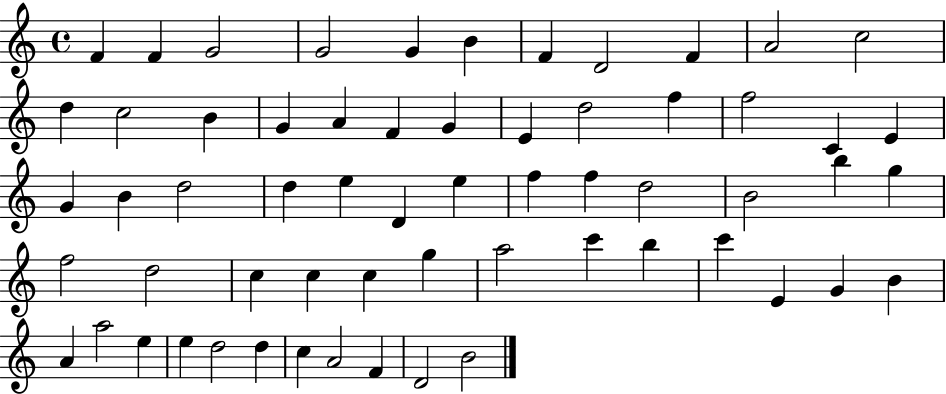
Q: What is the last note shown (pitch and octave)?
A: B4